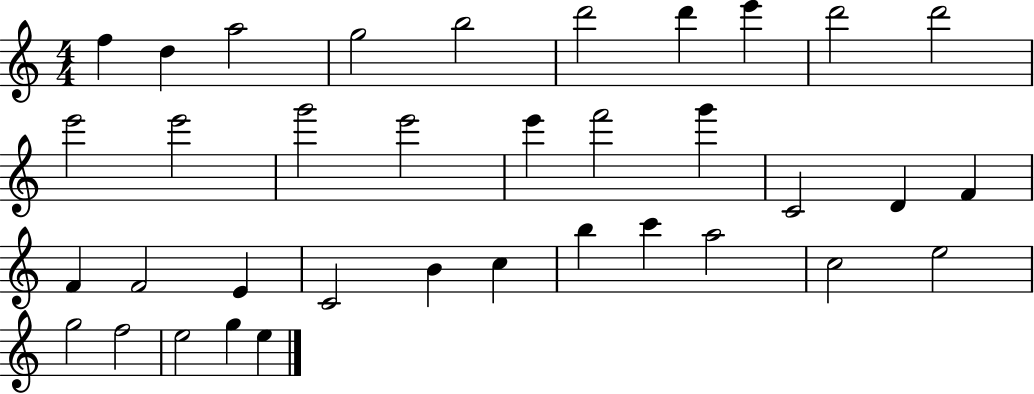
F5/q D5/q A5/h G5/h B5/h D6/h D6/q E6/q D6/h D6/h E6/h E6/h G6/h E6/h E6/q F6/h G6/q C4/h D4/q F4/q F4/q F4/h E4/q C4/h B4/q C5/q B5/q C6/q A5/h C5/h E5/h G5/h F5/h E5/h G5/q E5/q